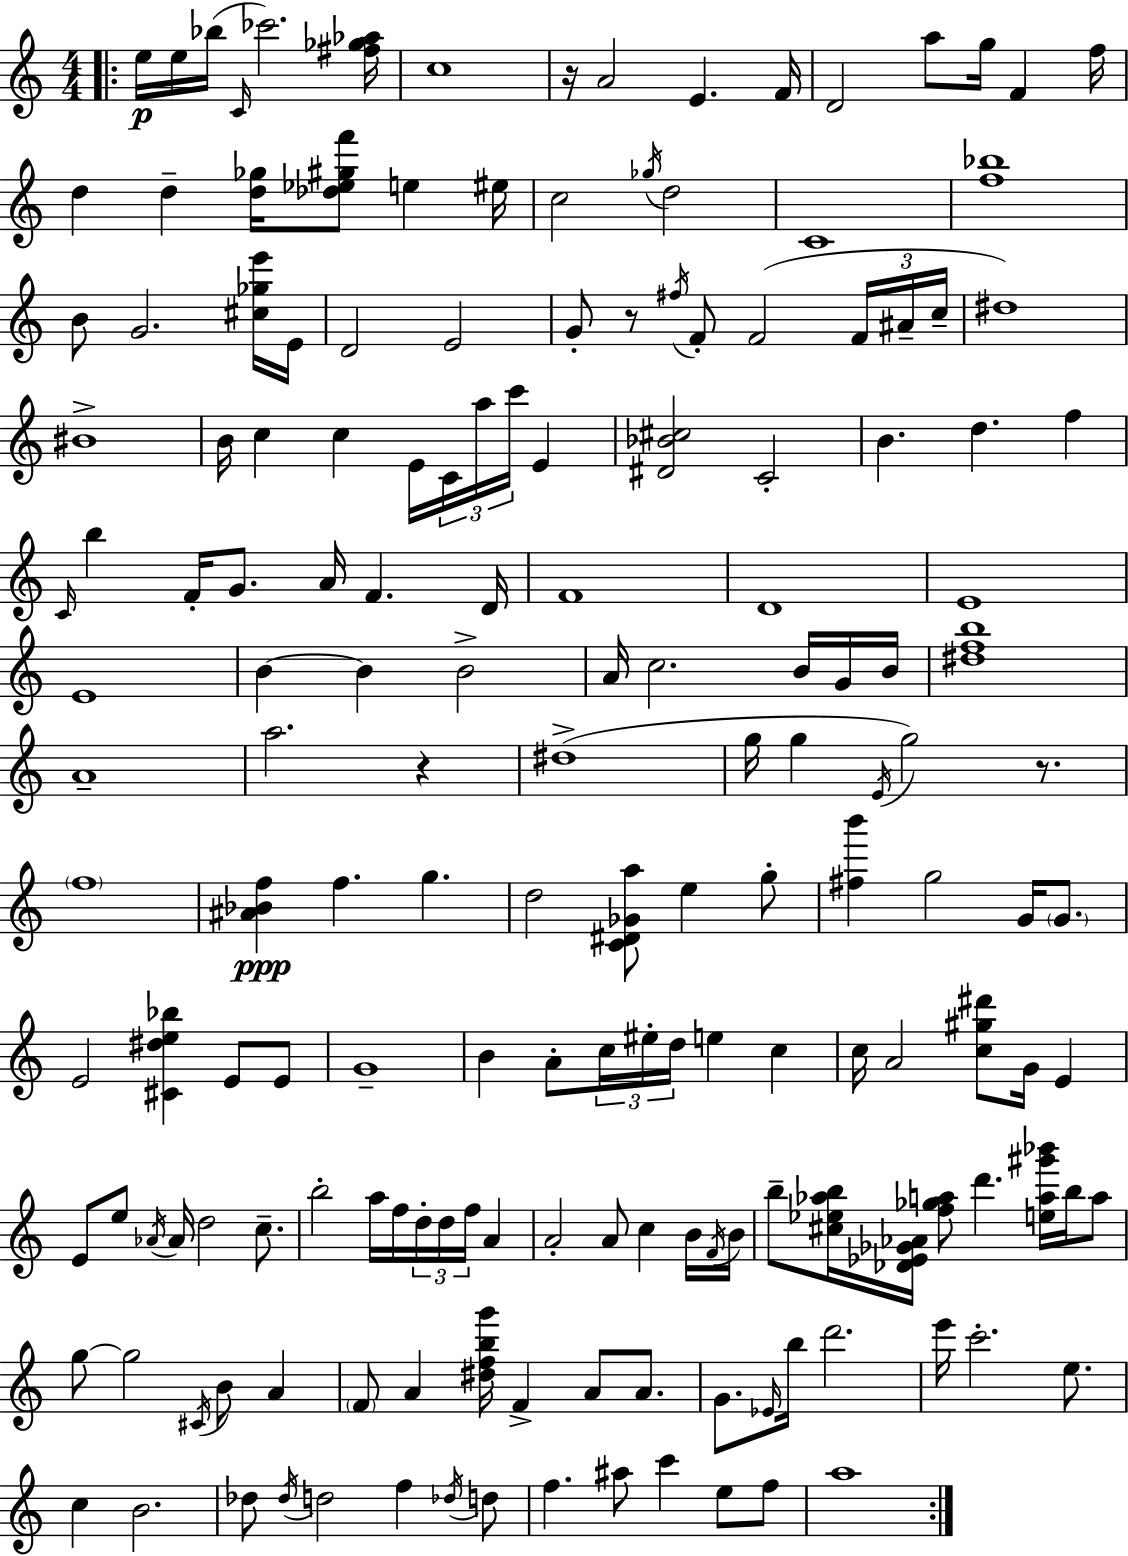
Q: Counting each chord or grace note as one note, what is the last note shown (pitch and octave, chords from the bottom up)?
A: A5